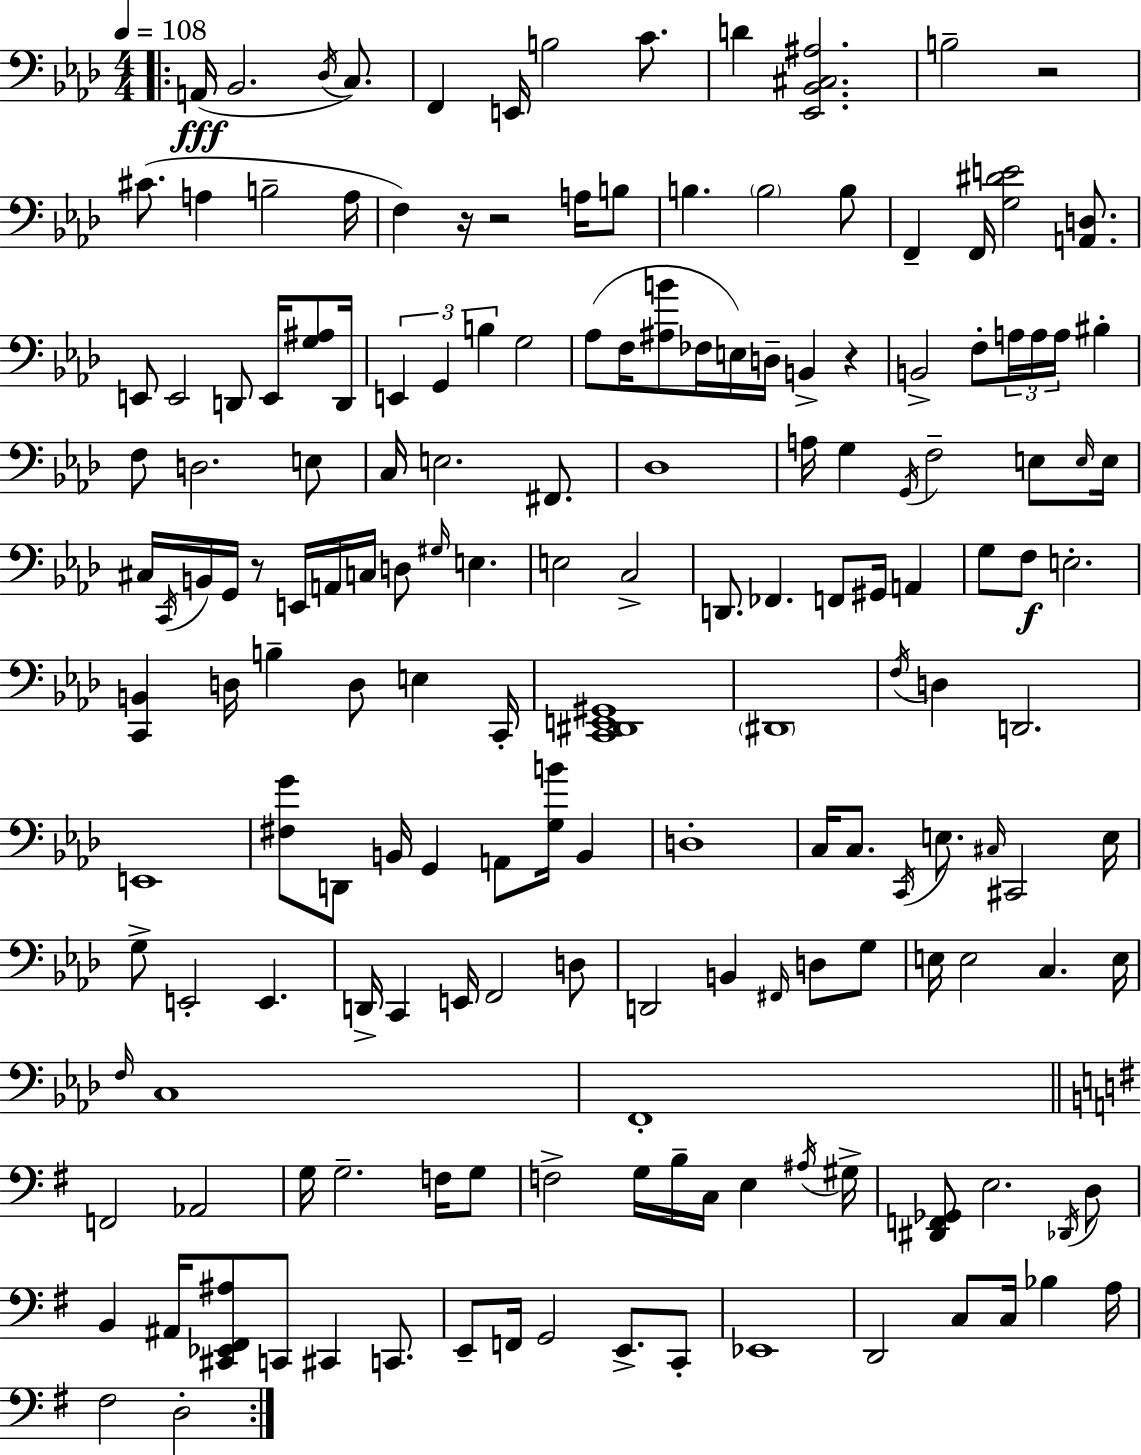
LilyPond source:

{
  \clef bass
  \numericTimeSignature
  \time 4/4
  \key f \minor
  \tempo 4 = 108
  \repeat volta 2 { \bar ".|:" a,16(\fff bes,2. \acciaccatura { des16 }) c8. | f,4 e,16 b2 c'8. | d'4 <ees, bes, cis ais>2. | b2-- r2 | \break cis'8.( a4 b2-- a16 | f4) r16 r2 a16 b8 | b4. \parenthesize b2 b8 | f,4-- f,16 <g dis' e'>2 <a, d>8. | \break e,8 e,2 d,8 e,16 <g ais>8 d,16 | \tuplet 3/2 { e,4 g,4 b4 } g2 | aes8( f16 <ais b'>8 fes16 e16) d16-- b,4-> r4 | b,2-> f8-. \tuplet 3/2 { a16 a16 a16 } bis4-. | \break f8 d2. e8 | c16 e2. fis,8. | des1 | a16 g4 \acciaccatura { g,16 } f2-- e8 \grace { e16 } e16 | \break cis16 \acciaccatura { c,16 } b,16 g,16 r8 e,16 a,16 c16 d8 \grace { gis16 } e4. | e2 c2-> | d,8. fes,4. f,8 gis,16 a,4 | g8 f8\f e2.-. | \break <c, b,>4 d16 b4-- d8 e4 c,16-. | <c, dis, e, gis,>1 | \parenthesize dis,1 | \acciaccatura { f16 } d4 d,2. | \break e,1 | <fis g'>8 d,8 b,16 g,4 a,8 <g b'>16 b,4 | d1-. | c16 c8. \acciaccatura { c,16 } e8. \grace { cis16 } cis,2 e16 | \break g8-> e,2-. e,4. | d,16-> c,4 e,16 f,2 d8 | d,2 b,4 \grace { fis,16 } d8 g8 | e16 e2 c4. e16 | \break \grace { f16 } c1 | f,1-. | \bar "||" \break \key g \major f,2 aes,2 | g16 g2.-- f16 g8 | f2-> g16 b16-- c16 e4 \acciaccatura { ais16 } gis16-> | <dis, f, ges,>8 e2. \acciaccatura { des,16 } d8 | \break b,4 ais,16 <cis, ees, fis, ais>8 c,8 cis,4 c,8. | e,8-- f,16 g,2 e,8.-> c,8-. | ees,1 | d,2 c8 c16 bes4 a16 | \break fis2 d2-. | }
}